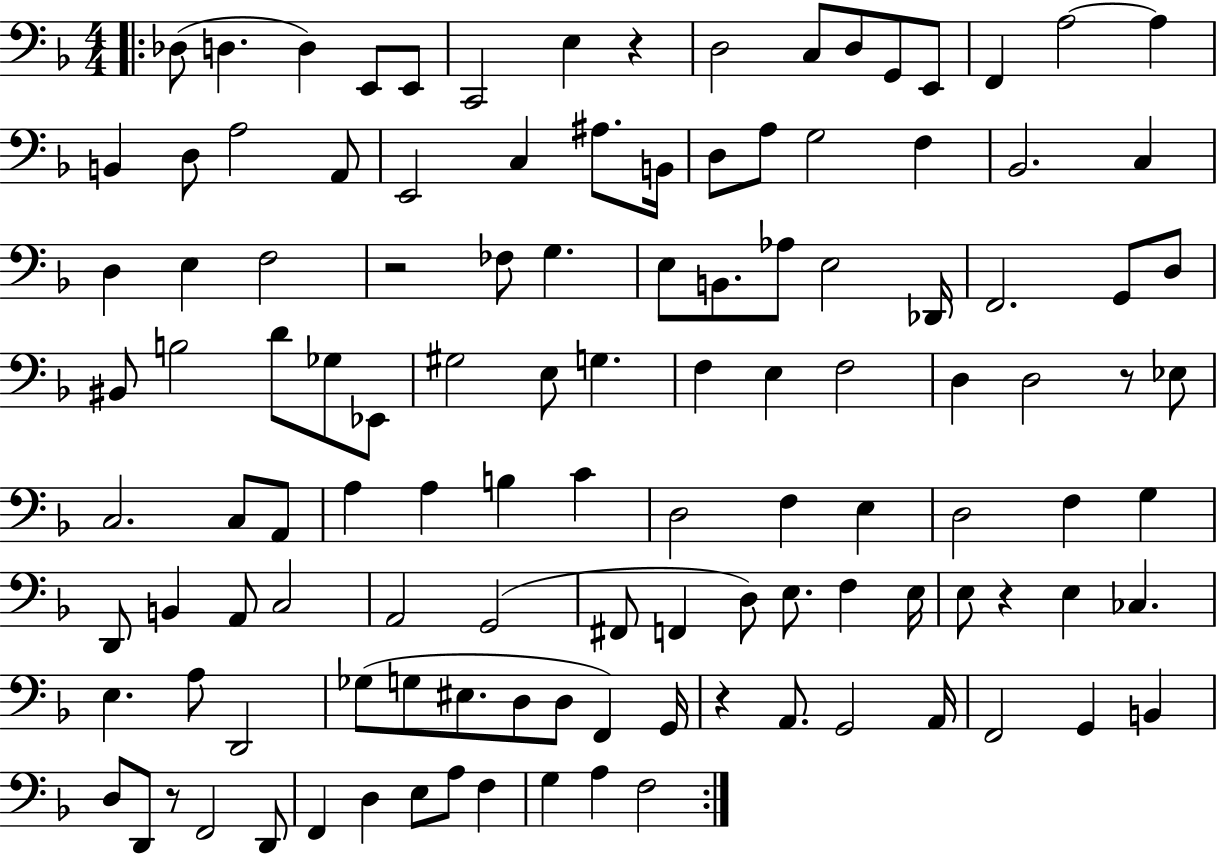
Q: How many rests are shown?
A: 6